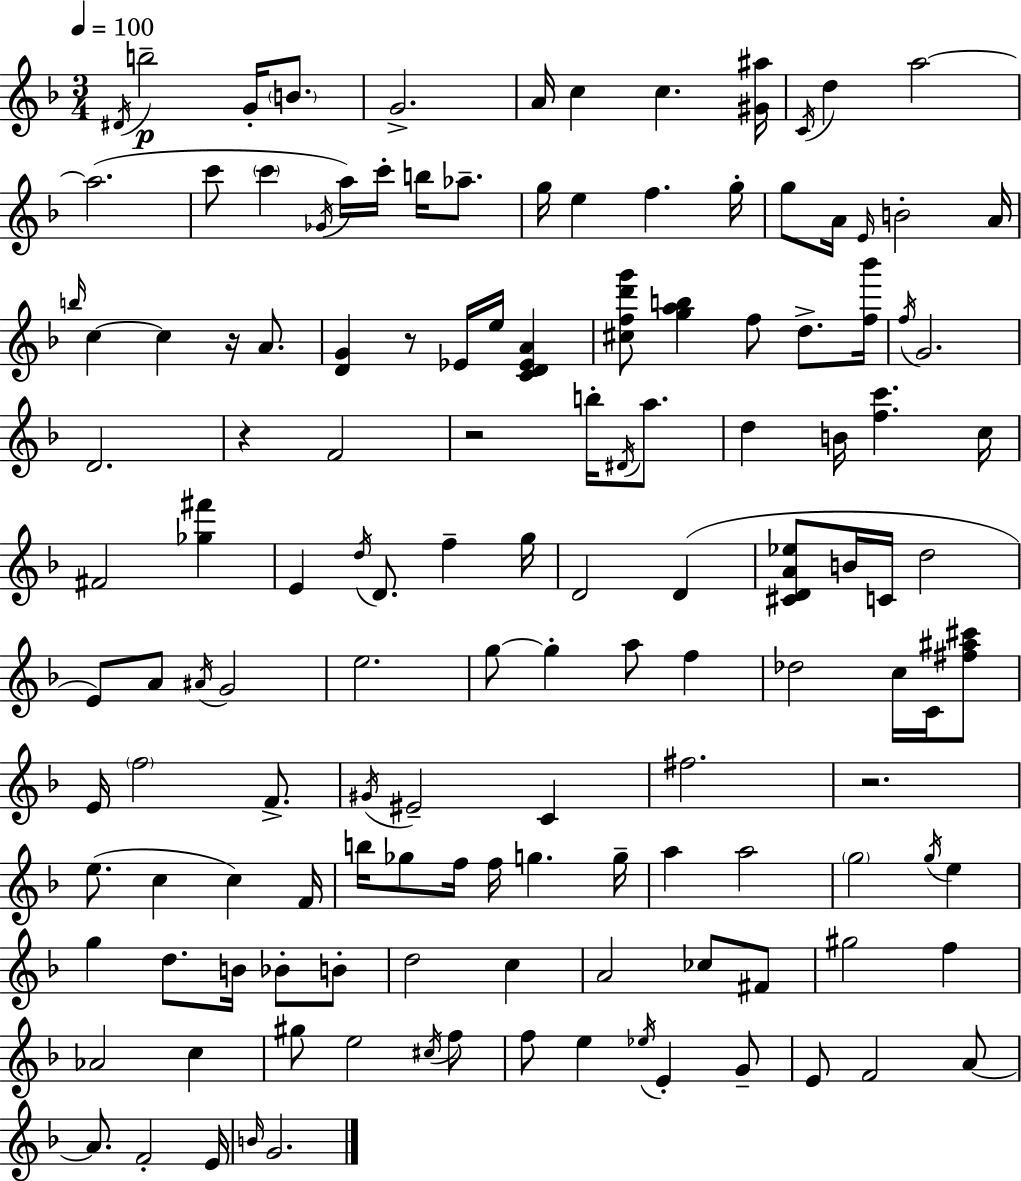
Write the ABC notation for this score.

X:1
T:
M:3/4
L:1/8
Q:1/4=100
K:F
{/^D/2} !p!!tenuto!=b4 .G/2 =B3/2 | !accent!G6 | A/2 c2 c3 [^G^a]/2 | {/C/2} d2 a4- |
(a6 | c' c'2 {/_G/2} a/2) .c'/2 =b/2 !tenuto!_a3/2 | g/2 e2 f3 .g/2 | g A/2 {E/2} .=B4 A/2 |
{=b/2} c2- c2 z/2 A3/2 | [DG]2 z _E/2 =e/2 [CD_EA]2 | [^cfd'g'] [ga=b]2 f !accent!d3/2 [f_b']/2 | {/f/2} G6 |
D6 | z2 F4 | z4 .=b/2 {/^D/2} a3/2 | d2 =B/2 [fc']3 c/2 |
^F4 [_g^f']2 | E2 {/d/2} D3/2 !tenuto!f2 g/2 | D4 (D2 | [^CDA_e] =B/2 =C/2 d4 |
E) A {/^A/2} G4 | e6 | g- .g2 a f2 | _d4 c/2 C/2 [^f^a^c'] |
E/2 f4 !accent!F3/2 | {/^G/2} !tenuto!^E4 C2 | ^f6 | z6 |
(e3/2 c2 c2) F/2 | =b/2 _g f/2 f/2 =g3 !tenuto!=g/2 | a2 a4 | g4 {/g/2} e2 |
g2 d3/2 =B/2 ._B .=B | d4 c2 | A4 _c ^F | ^g4 f2 |
_A4 c2 | ^g e4 {/^c/2} f | f e2 {/_e/2} .=E2 !tenuto!G | E F4 A- |
A3/2 .F4 E/2 | {=B/2} G6 |]